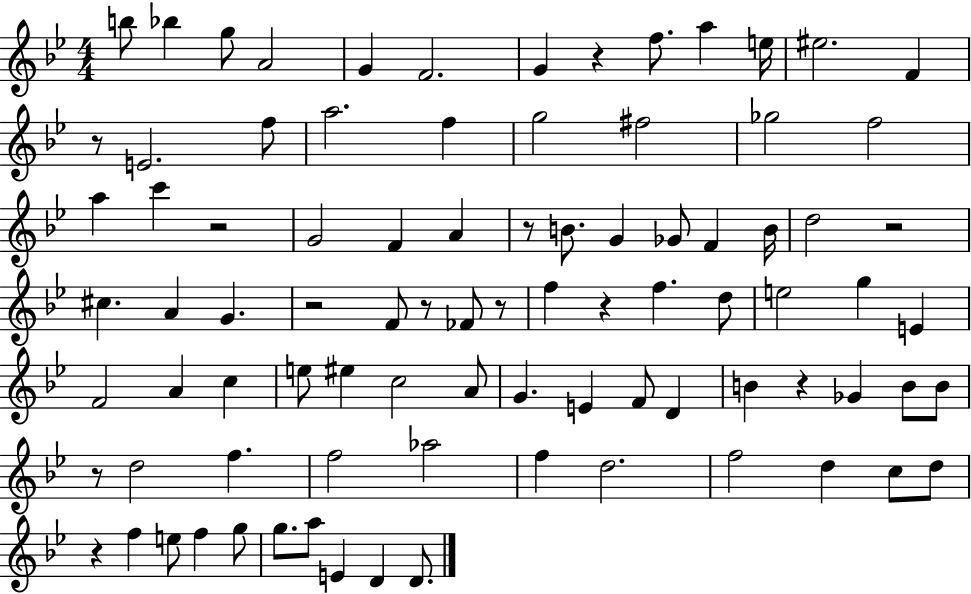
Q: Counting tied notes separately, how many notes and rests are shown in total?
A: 88